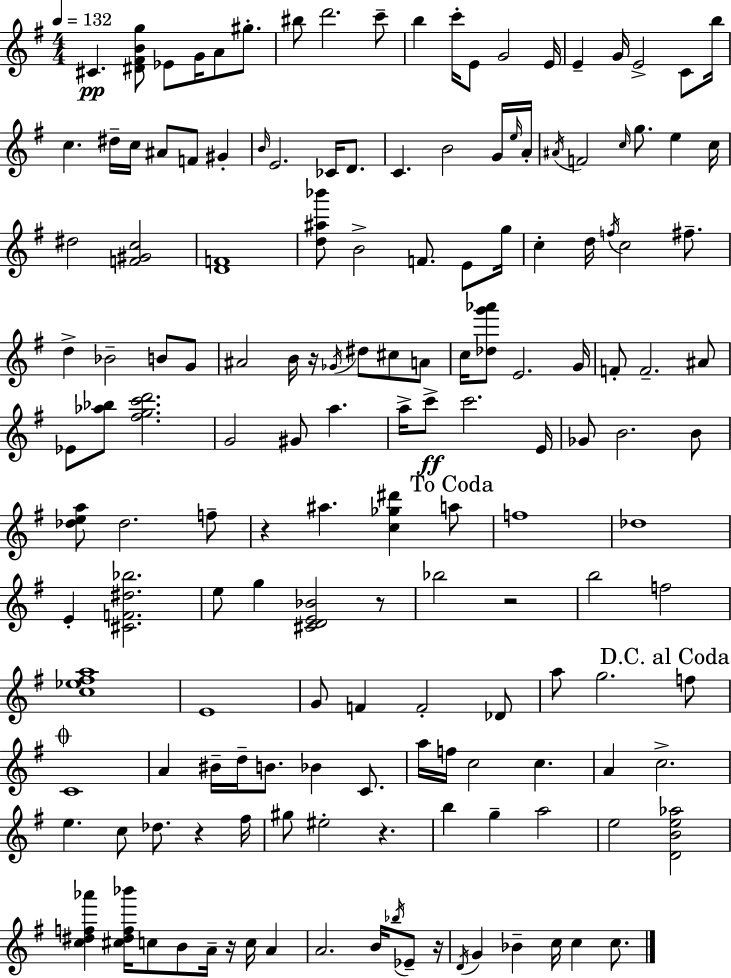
X:1
T:
M:4/4
L:1/8
Q:1/4=132
K:Em
!pp!^C3 [^DFBg] _E G/2 A .^g3/2 | ^b d'6 !tenuto!c' | b2 .c'/2 E G4 E/2 | !tenuto!E2 G/2 !accent!E4 C b/2 |
c3 !tenuto!^d/2 c/2 ^A =F .^G2 | {B/2} E6 _C/2 D3/2 | C3 B4 G/2 {e/2} .A/2 | {/^A/2} =F4 {c/2} g3/2 e2 c/2 |
^d4 [=F^Gc]4 | [D=F]8 | [d^a_b'] !accent!=B4 =F3/2 E g/2 | .c2 d/2 {/=f/2} c4 !tenuto!^f3/2 |
!accent!d2 !tenuto!_B4 =B G | ^A4 B/2 z/2 {/_G/2} ^d ^c =A | c/2 [_dg'_a'] E6 G/2 | .=F !tenuto!=F6 ^A |
_E [_a_b] [fgc'd']6 | G4 ^G a3 | !accent!a/2 !ff!!accent!c' c'6 E/2 | _G B6 B |
[_dea] _d6 !tenuto!=f | z2 ^a3 [c_g^d']2 =a "^To Coda"| =f8 | _d8 |
.E2 [^C=F^d_b]6 | e g2 [^CDE_B]4 z | _b4 z4 | b4 =f4 |
[c_efa]8 | E8 | G =F2 .=F4 _D | a g6 =f "^D.C. al Coda"|
!coda!C8 | A2 !tenuto!^B/2 !tenuto!d/2 =B3/2 _B2 C3/2 | a/2 =f/2 c4 c3 | A2 !accent!c6 |
e3 c _d3/2 z2 f/2 | ^g .^e4 z3 | b2 !tenuto!g2 a4 | e4 [DBe_a]4 |
[c^d=f_a']2 [^c^d=f_b']/2 =c =B !tenuto!=A/2 z/2 =c/2 =A2 | A6 B/2 {/_b/2} !tenuto!_E z/2 | {/D/2} G2 !tenuto!_B2 c/2 c2 c3/2 |]